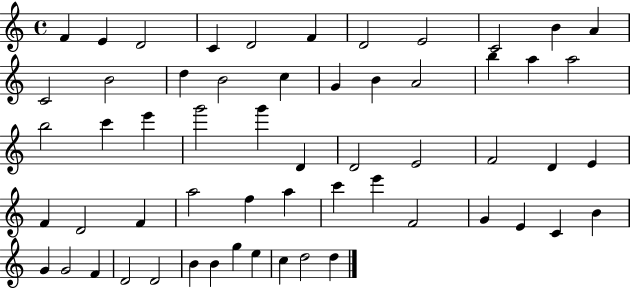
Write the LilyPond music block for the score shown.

{
  \clef treble
  \time 4/4
  \defaultTimeSignature
  \key c \major
  f'4 e'4 d'2 | c'4 d'2 f'4 | d'2 e'2 | c'2 b'4 a'4 | \break c'2 b'2 | d''4 b'2 c''4 | g'4 b'4 a'2 | b''4 a''4 a''2 | \break b''2 c'''4 e'''4 | g'''2 g'''4 d'4 | d'2 e'2 | f'2 d'4 e'4 | \break f'4 d'2 f'4 | a''2 f''4 a''4 | c'''4 e'''4 f'2 | g'4 e'4 c'4 b'4 | \break g'4 g'2 f'4 | d'2 d'2 | b'4 b'4 g''4 e''4 | c''4 d''2 d''4 | \break \bar "|."
}